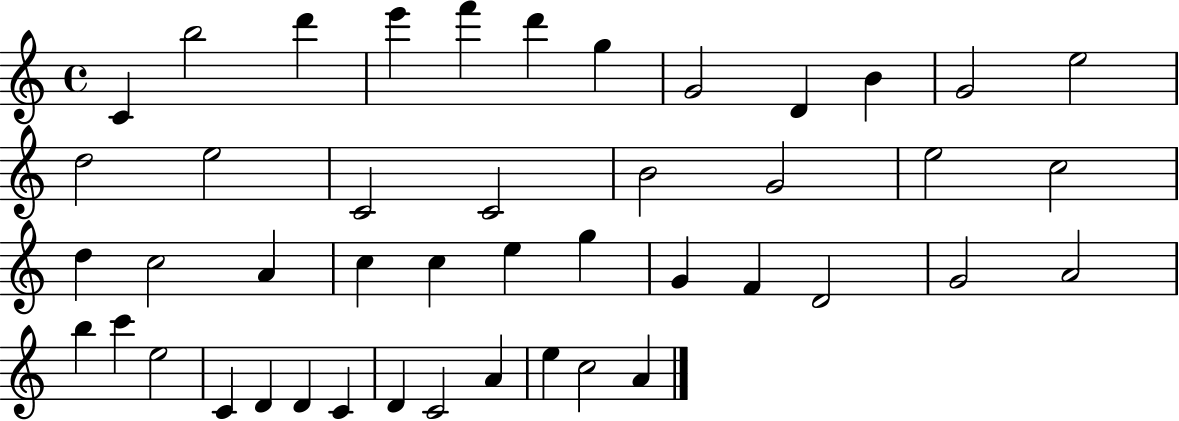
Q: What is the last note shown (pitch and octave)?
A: A4